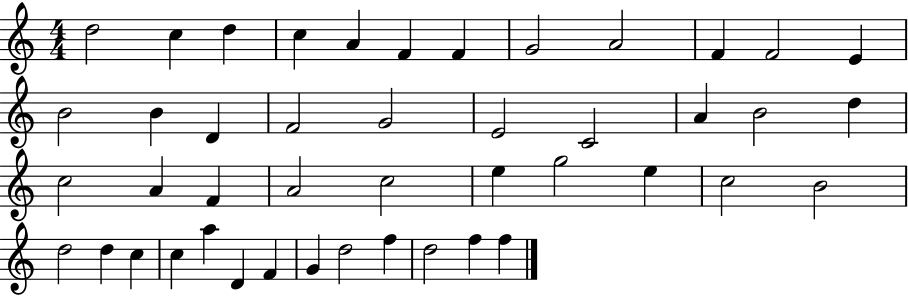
D5/h C5/q D5/q C5/q A4/q F4/q F4/q G4/h A4/h F4/q F4/h E4/q B4/h B4/q D4/q F4/h G4/h E4/h C4/h A4/q B4/h D5/q C5/h A4/q F4/q A4/h C5/h E5/q G5/h E5/q C5/h B4/h D5/h D5/q C5/q C5/q A5/q D4/q F4/q G4/q D5/h F5/q D5/h F5/q F5/q